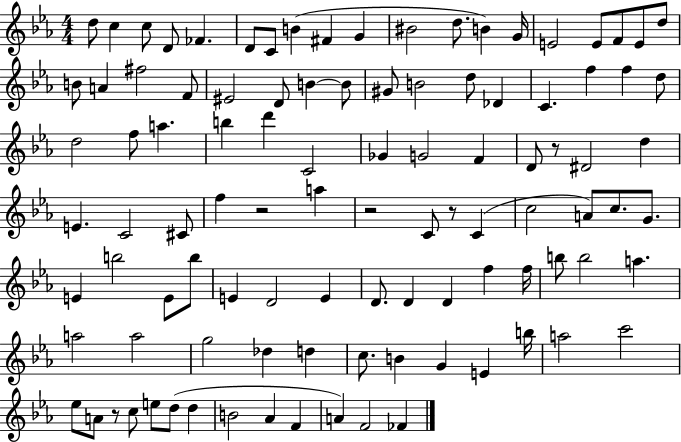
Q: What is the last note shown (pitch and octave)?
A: Fb4